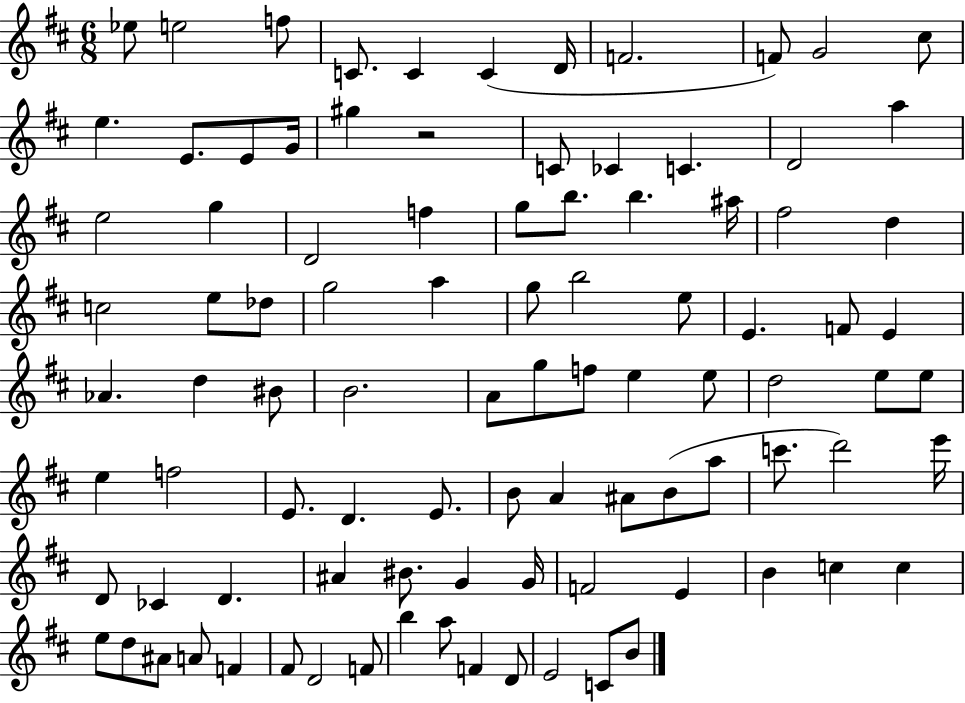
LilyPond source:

{
  \clef treble
  \numericTimeSignature
  \time 6/8
  \key d \major
  ees''8 e''2 f''8 | c'8. c'4 c'4( d'16 | f'2. | f'8) g'2 cis''8 | \break e''4. e'8. e'8 g'16 | gis''4 r2 | c'8 ces'4 c'4. | d'2 a''4 | \break e''2 g''4 | d'2 f''4 | g''8 b''8. b''4. ais''16 | fis''2 d''4 | \break c''2 e''8 des''8 | g''2 a''4 | g''8 b''2 e''8 | e'4. f'8 e'4 | \break aes'4. d''4 bis'8 | b'2. | a'8 g''8 f''8 e''4 e''8 | d''2 e''8 e''8 | \break e''4 f''2 | e'8. d'4. e'8. | b'8 a'4 ais'8 b'8( a''8 | c'''8. d'''2) e'''16 | \break d'8 ces'4 d'4. | ais'4 bis'8. g'4 g'16 | f'2 e'4 | b'4 c''4 c''4 | \break e''8 d''8 ais'8 a'8 f'4 | fis'8 d'2 f'8 | b''4 a''8 f'4 d'8 | e'2 c'8 b'8 | \break \bar "|."
}